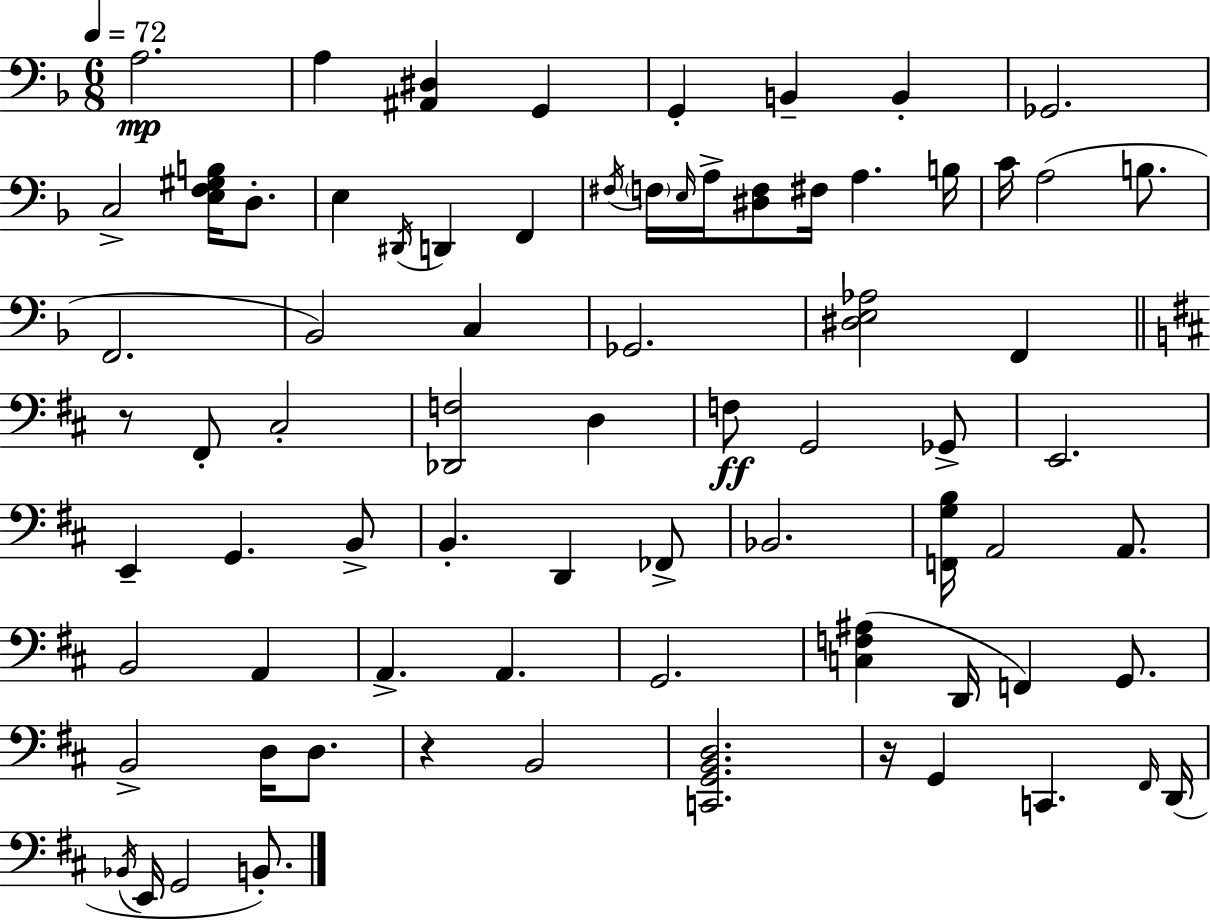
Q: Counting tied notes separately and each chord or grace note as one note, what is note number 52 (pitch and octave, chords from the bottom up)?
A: A2